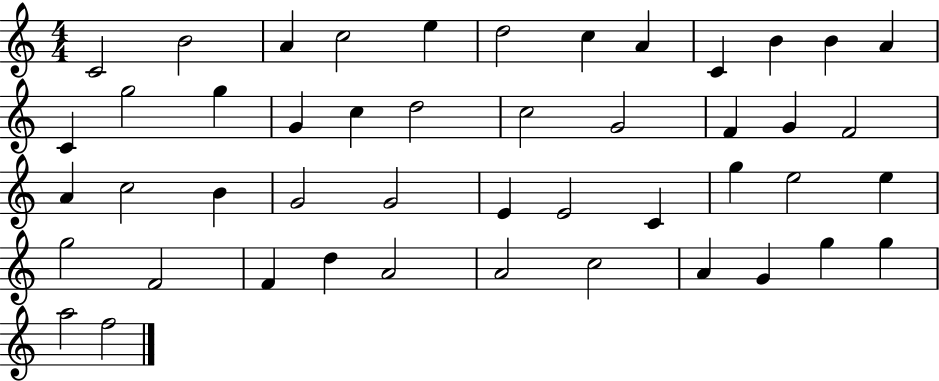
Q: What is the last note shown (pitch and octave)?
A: F5